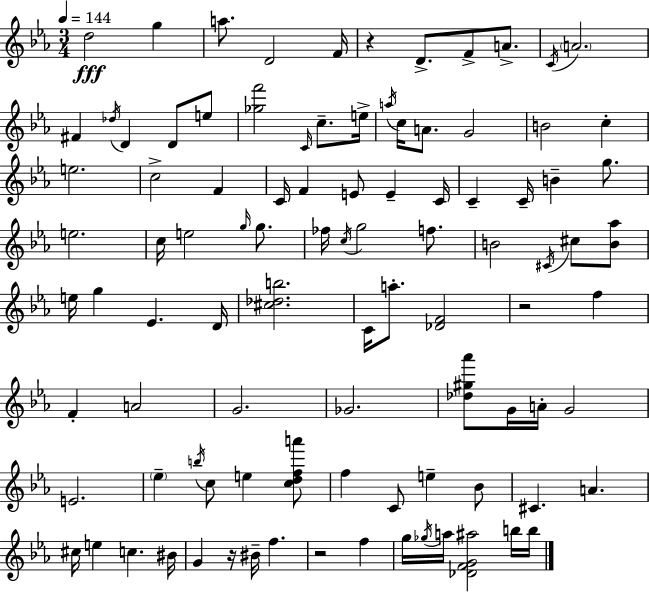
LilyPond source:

{
  \clef treble
  \numericTimeSignature
  \time 3/4
  \key c \minor
  \tempo 4 = 144
  d''2\fff g''4 | a''8. d'2 f'16 | r4 d'8.-> f'8-> a'8.-> | \acciaccatura { c'16 } \parenthesize a'2. | \break fis'4 \acciaccatura { des''16 } d'4 d'8 e''8 | <ges'' f'''>2 \grace { c'16 } c''8.-- e''16-> | \acciaccatura { a''16 } c''16 a'8. g'2 | b'2 c''4-. | \break e''2. | c''2-> f'4 | c'16 f'4 e'8 e'4-- c'16 | c'4-- c'16-- b'4-- g''8. | \break e''2. | c''16 e''2 \grace { g''16 } g''8. | fes''16 \acciaccatura { c''16 } g''2 f''8. | b'2 \acciaccatura { cis'16 } cis''8 <b' aes''>8 | \break e''16 g''4 ees'4. d'16 | <cis'' des'' b''>2. | c'16 a''8.-. <des' f'>2 | r2 f''4 | \break f'4-. a'2 | g'2. | ges'2. | <des'' gis'' aes'''>8 g'16 a'16-. g'2 | \break e'2. | \parenthesize ees''4-- \acciaccatura { b''16 } c''8 e''4 <c'' d'' f'' a'''>8 | f''4 c'8 e''4-- bes'8 | cis'4. a'4. | \break cis''16 e''4 c''4. bis'16 | g'4 r16 bis'16-- f''4. | r2 f''4 | g''16 \acciaccatura { ges''16 } a''16 <des' f' g' ais''>2 b''16 b''16 | \break \bar "|."
}